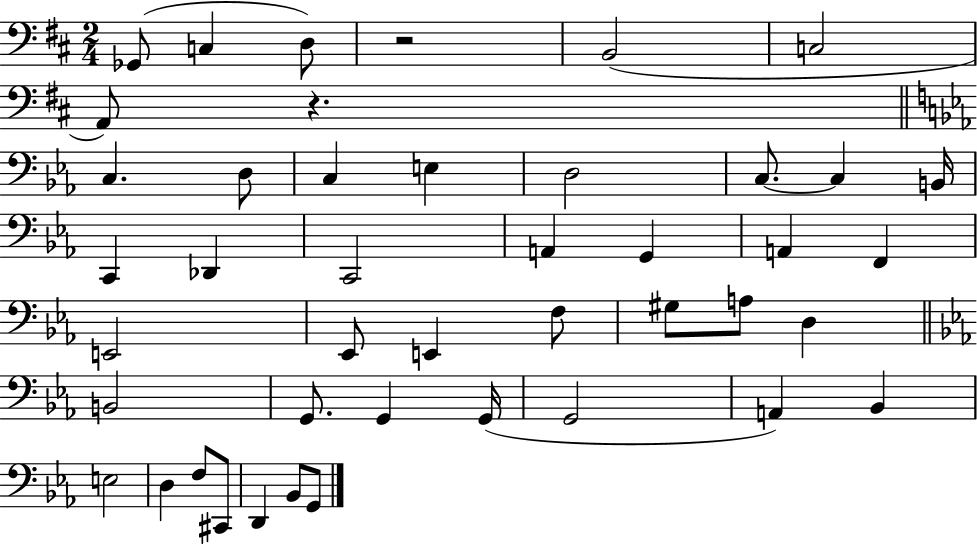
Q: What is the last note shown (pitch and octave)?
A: G2